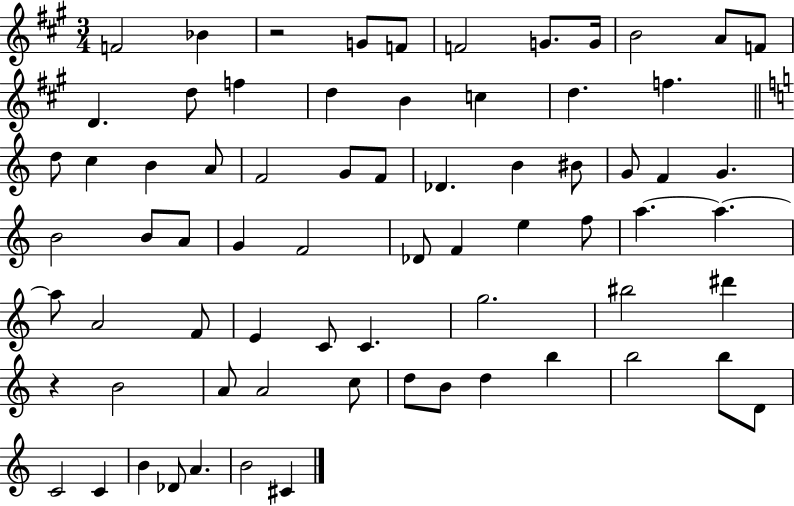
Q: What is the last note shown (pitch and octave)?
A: C#4